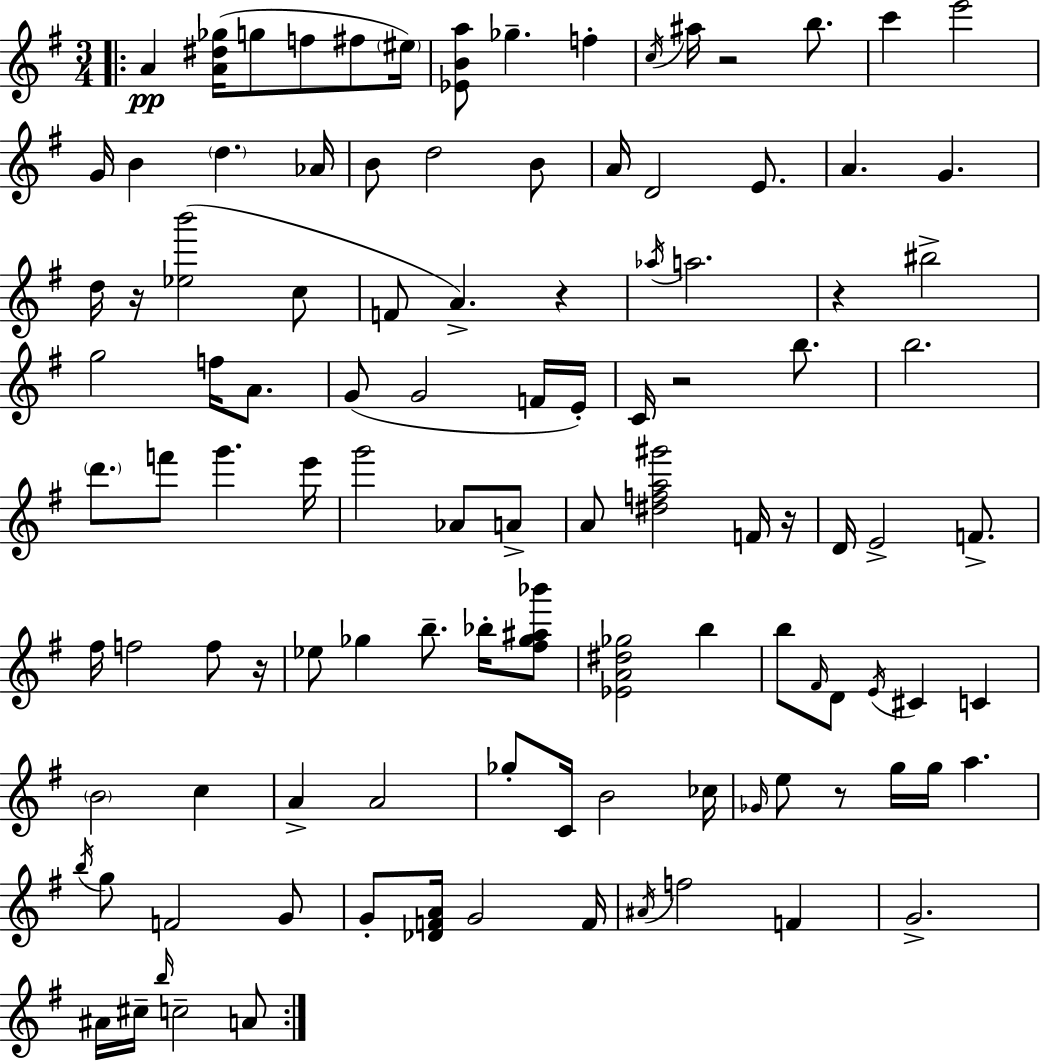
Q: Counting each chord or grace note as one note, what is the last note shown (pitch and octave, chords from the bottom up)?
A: A4